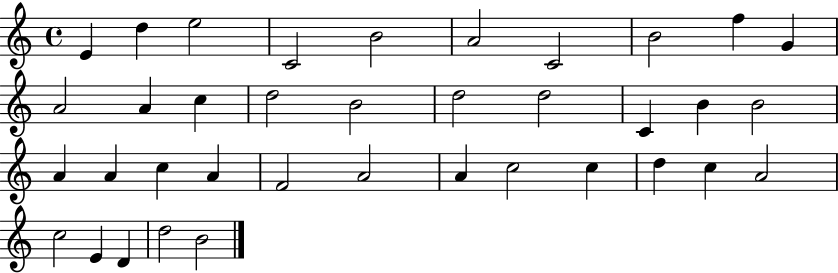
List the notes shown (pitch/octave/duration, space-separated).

E4/q D5/q E5/h C4/h B4/h A4/h C4/h B4/h F5/q G4/q A4/h A4/q C5/q D5/h B4/h D5/h D5/h C4/q B4/q B4/h A4/q A4/q C5/q A4/q F4/h A4/h A4/q C5/h C5/q D5/q C5/q A4/h C5/h E4/q D4/q D5/h B4/h